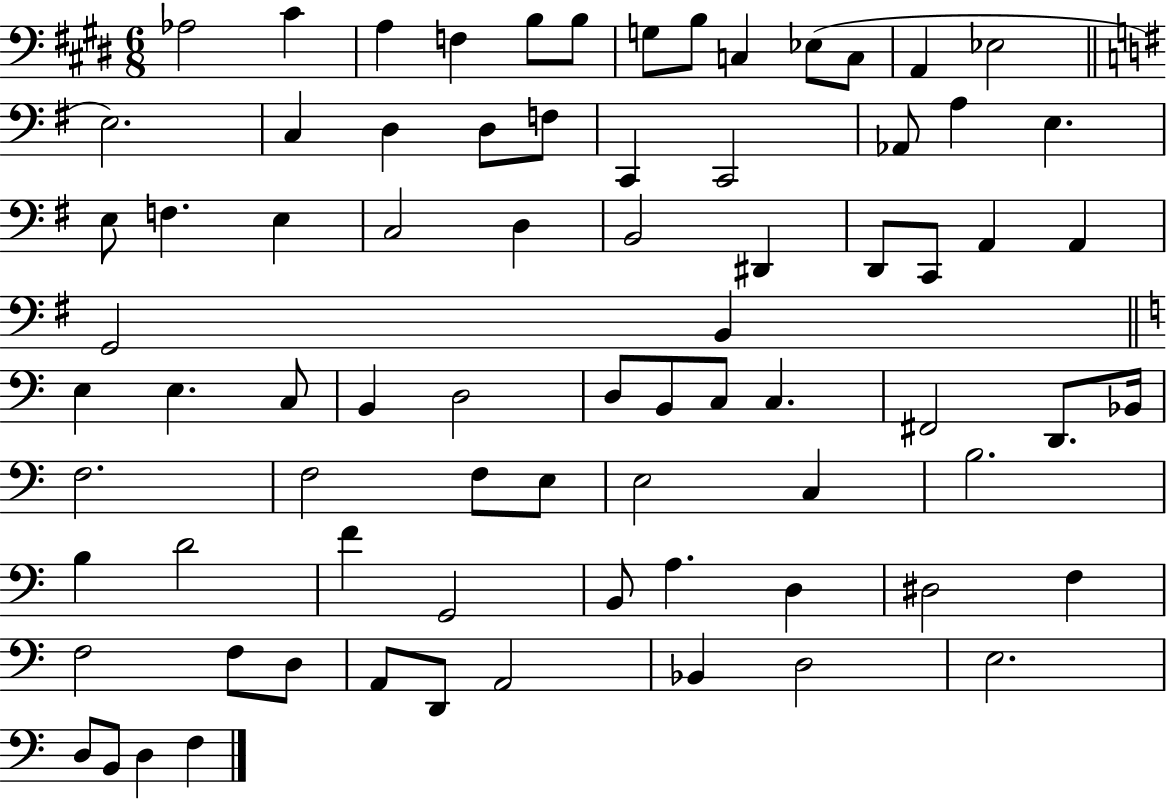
{
  \clef bass
  \numericTimeSignature
  \time 6/8
  \key e \major
  aes2 cis'4 | a4 f4 b8 b8 | g8 b8 c4 ees8( c8 | a,4 ees2 | \break \bar "||" \break \key g \major e2.) | c4 d4 d8 f8 | c,4 c,2 | aes,8 a4 e4. | \break e8 f4. e4 | c2 d4 | b,2 dis,4 | d,8 c,8 a,4 a,4 | \break g,2 b,4 | \bar "||" \break \key a \minor e4 e4. c8 | b,4 d2 | d8 b,8 c8 c4. | fis,2 d,8. bes,16 | \break f2. | f2 f8 e8 | e2 c4 | b2. | \break b4 d'2 | f'4 g,2 | b,8 a4. d4 | dis2 f4 | \break f2 f8 d8 | a,8 d,8 a,2 | bes,4 d2 | e2. | \break d8 b,8 d4 f4 | \bar "|."
}